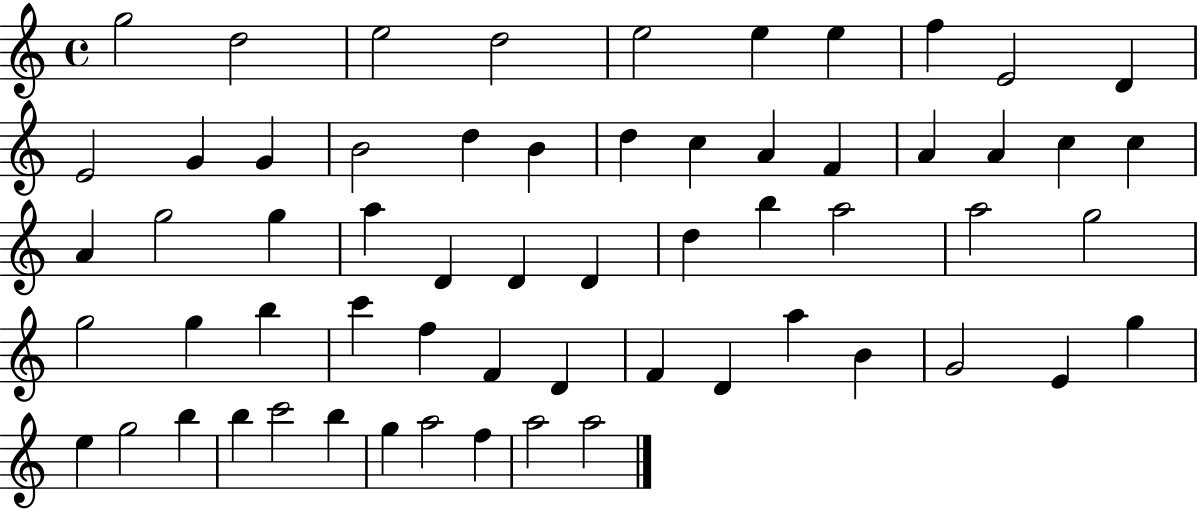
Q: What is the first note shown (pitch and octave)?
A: G5